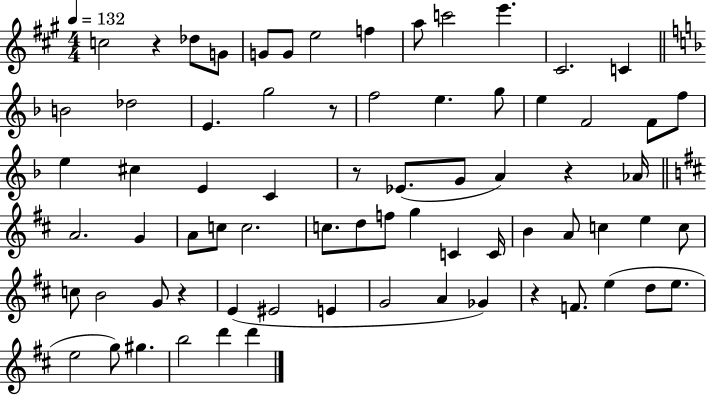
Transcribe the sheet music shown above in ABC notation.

X:1
T:
M:4/4
L:1/8
Q:1/4=132
K:A
=c4 z2 _d =G | =G =G e4 =f2 | a =c'4 e'3 | C6 =C2 ||
K:F
=B4 _d4 | E3 g4 z | f4 e3 g | e2 F4 F f |
e2 ^c2 E2 =C2 | z (_E3/2 G A2) z2 _A/2 ||
K:D
A6 G2 | A =c =c6 | =c3/2 d =f g2 =C2 =C/2 | B2 A =c2 e2 =c |
=c B4 G z2 | (E2 ^E4 =E2 | G4 A2 _G2) | z2 =F3/2 (e2 d e3/2 |
e4 g) ^g3 | b4 d'2 d'2 |]